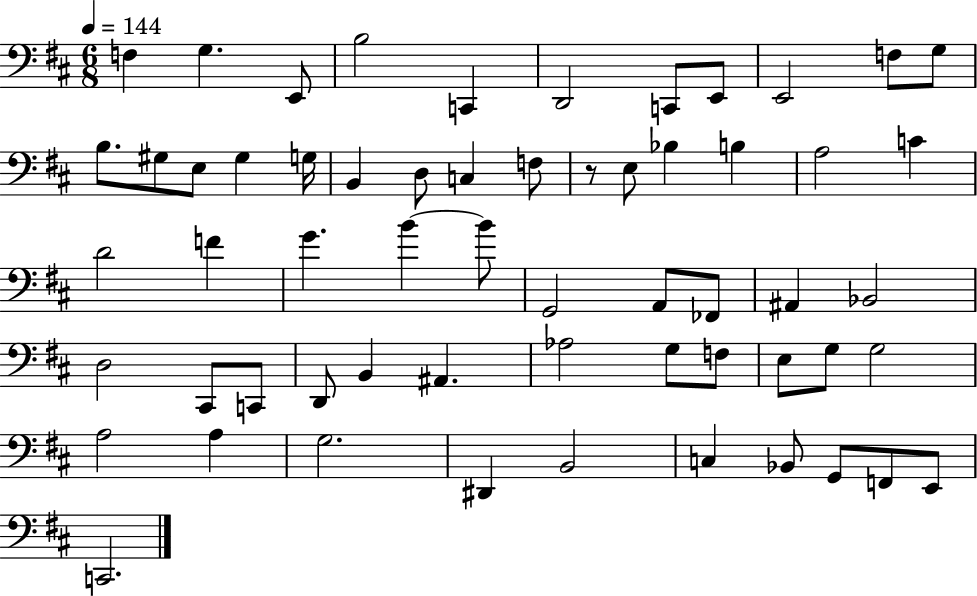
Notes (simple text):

F3/q G3/q. E2/e B3/h C2/q D2/h C2/e E2/e E2/h F3/e G3/e B3/e. G#3/e E3/e G#3/q G3/s B2/q D3/e C3/q F3/e R/e E3/e Bb3/q B3/q A3/h C4/q D4/h F4/q G4/q. B4/q B4/e G2/h A2/e Fb2/e A#2/q Bb2/h D3/h C#2/e C2/e D2/e B2/q A#2/q. Ab3/h G3/e F3/e E3/e G3/e G3/h A3/h A3/q G3/h. D#2/q B2/h C3/q Bb2/e G2/e F2/e E2/e C2/h.